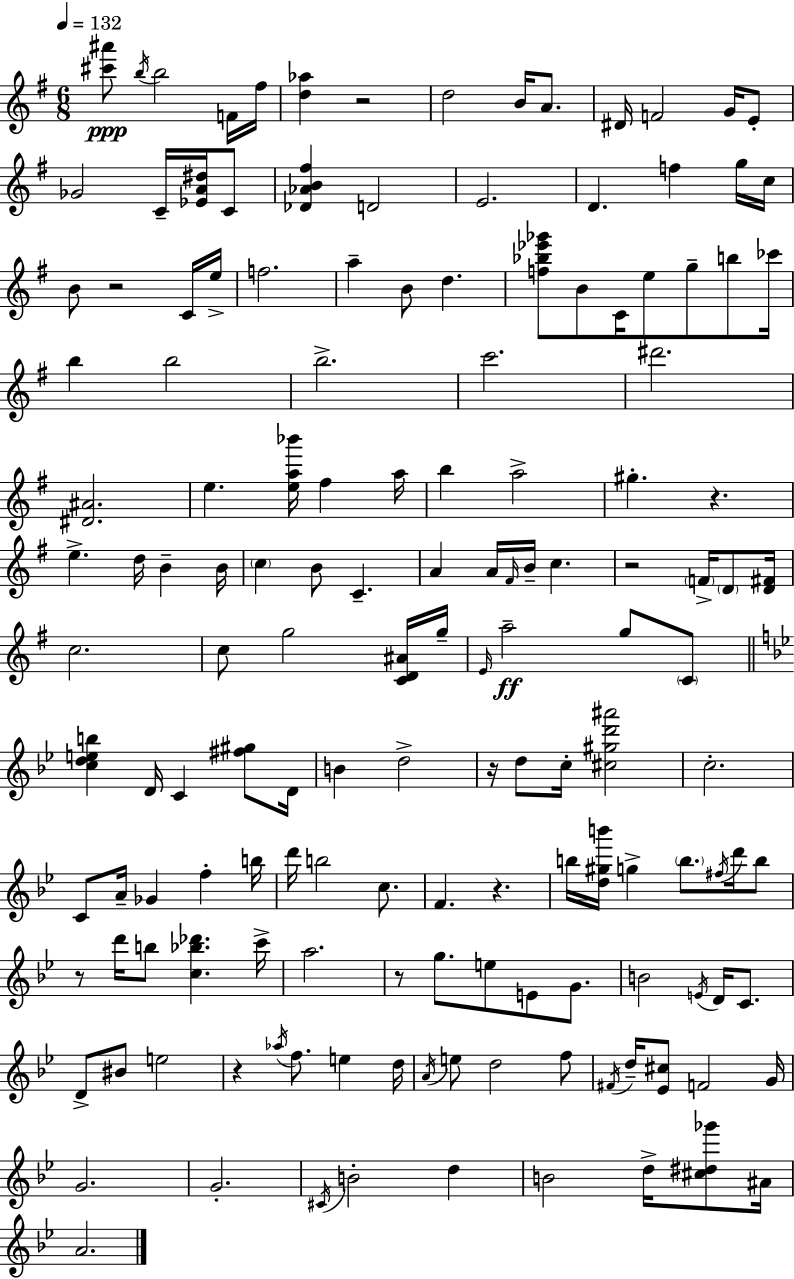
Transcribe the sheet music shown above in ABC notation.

X:1
T:
M:6/8
L:1/8
Q:1/4=132
K:G
!ppp![^c'^a'] {/b/2} b4 =F/2 ^f/2 | [d_a]2 z4 | d4 B/2 A3/2 | ^D/2 =F4 G/2 .E |
_G4 !tenuto!C/2 [_EA^d]/2 C | [_D_ABf]2 =D4 | E6 | D3 =f2 g/2 c/2 |
B z4 C/2 !accent!e/2 | =f6 | !tenuto!a2 B d3 | [=f_b_e'_g'] =B C/2 =e !tenuto!=g =b _c'/2 |
b2 b4 | !accent!b6 | c'6 | ^d'6 |
[^D^A]6 | e3 [ea_b']/2 f2 a/2 | b2 !accent!a4 | .^g3 z3 |
!accent!e3 d/2 !tenuto!B2 B/2 | c2 B !tenuto!C3 | A2 A/2 {F/2} !tenuto!B/2 c3 | z4 !accent!=F/2 D [D^F]/2 |
c6 | c g4 [CD^A]/2 !tenuto!g/2 | {E/2} !ff!!tenuto!a4 g C ||
K:Bb
[cd=e=b]2 D/2 C2 [^f^g] D/2 | =B2 !accent!d4 | z/2 d .c/2 [^c^gd'^a']4 | .c6 |
C !tenuto!A/2 _G2 .f2 =b/2 | d'/2 =b4 c3/2 | F3 z3 | =b/2 [d^g=b']/2 !accent!=g2 =b3/2 {/^f/2} d'/2 =b |
z d'/2 =b [c_b_d']3 !accent!c'/2 | a6 | z g3/2 =e =E G3/2 | =B4 {/=E/2} D/2 C3/2 |
!accent!D ^B =e4 | z2 {/_a/2} f3/2 =e2 d/2 | {/A/2} =e d4 f | {/^F/2} !tenuto!d/2 [E^c] =F4 G/2 |
G6 | .G6 | {/^C/2} .=B4 d2 | =B4 !accent!d/2 [^c^d_g'] ^A/2 |
A6 |]